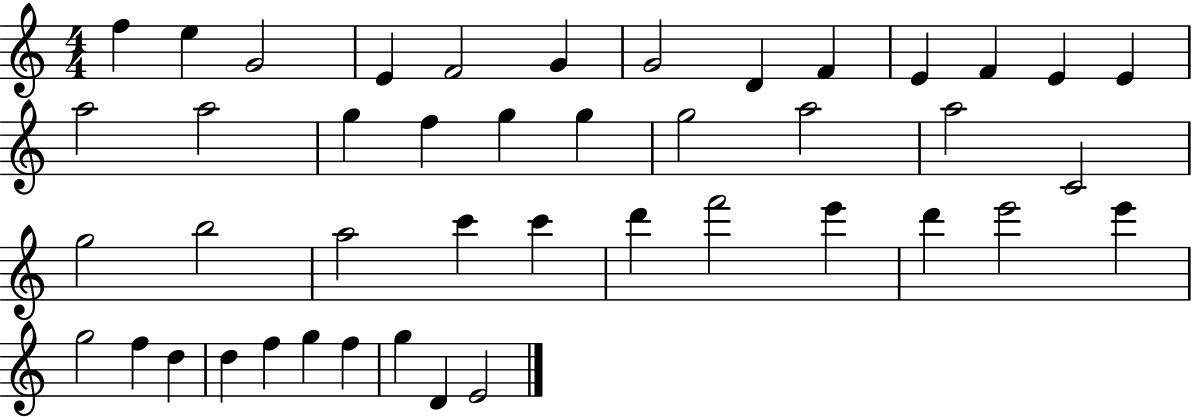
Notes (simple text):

F5/q E5/q G4/h E4/q F4/h G4/q G4/h D4/q F4/q E4/q F4/q E4/q E4/q A5/h A5/h G5/q F5/q G5/q G5/q G5/h A5/h A5/h C4/h G5/h B5/h A5/h C6/q C6/q D6/q F6/h E6/q D6/q E6/h E6/q G5/h F5/q D5/q D5/q F5/q G5/q F5/q G5/q D4/q E4/h